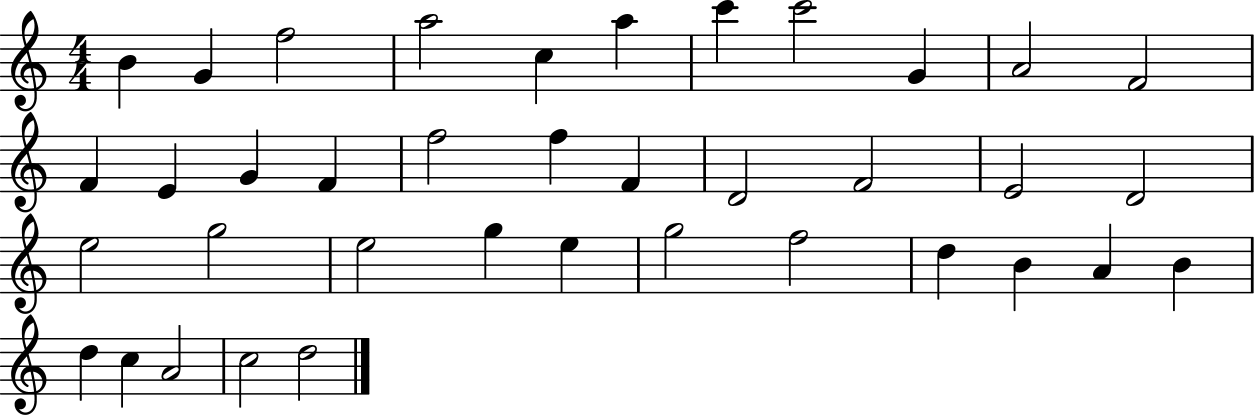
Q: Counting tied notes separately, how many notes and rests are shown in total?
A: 38